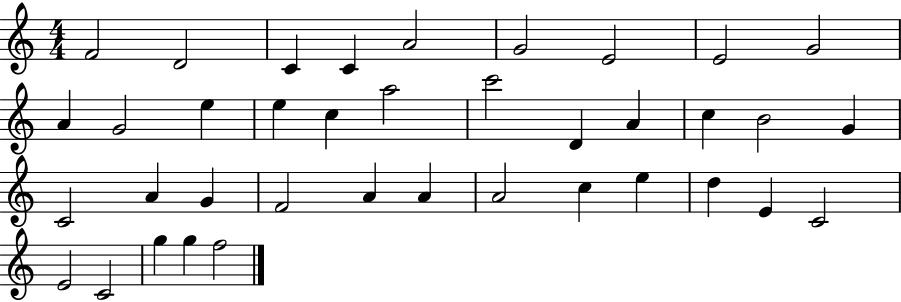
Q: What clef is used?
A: treble